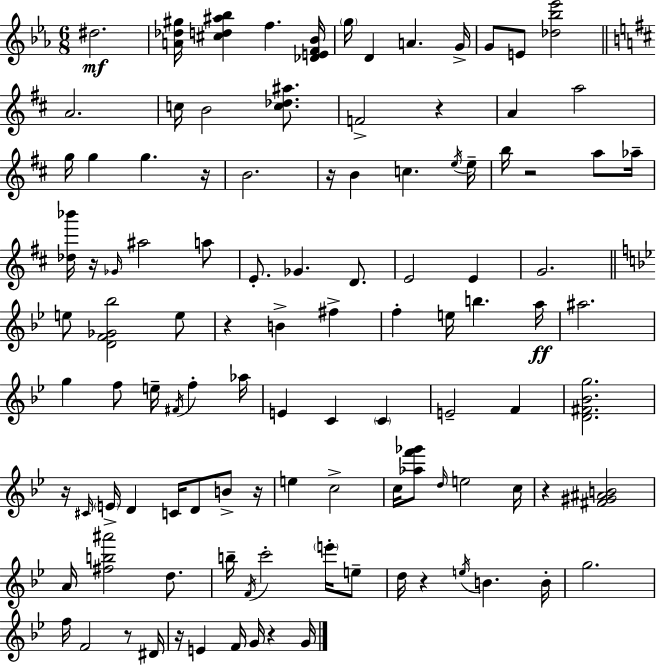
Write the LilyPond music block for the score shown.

{
  \clef treble
  \numericTimeSignature
  \time 6/8
  \key ees \major
  dis''2.\mf | <a' des'' gis''>16 <cis'' d'' ais'' bes''>4 f''4. <des' e' f' bes'>16 | \parenthesize g''16 d'4 a'4. g'16-> | g'8 e'8 <des'' bes'' ees'''>2 | \break \bar "||" \break \key b \minor a'2. | c''16 b'2 <c'' des'' ais''>8. | f'2-> r4 | a'4 a''2 | \break g''16 g''4 g''4. r16 | b'2. | r16 b'4 c''4. \acciaccatura { e''16 } e''16-- | b''16 r2 a''8 aes''16-- | \break <des'' bes'''>16 r16 \grace { ges'16 } ais''2 a''8 | e'8.-. ges'4. d'8. | e'2 e'4 | g'2. | \break \bar "||" \break \key bes \major e''8 <d' f' ges' bes''>2 e''8 | r4 b'4-> fis''4-> | f''4-. e''16 b''4. a''16\ff | ais''2. | \break g''4 f''8 e''16-- \acciaccatura { fis'16 } f''4-. aes''16 | e'4 c'4 \parenthesize c'4 | e'2-- f'4 | <d' fis' bes' g''>2. | \break r16 \grace { cis'16 } \parenthesize e'16-> d'4 c'16 d'8 b'8-> r16 | e''4 c''2-> | c''16 <aes'' f''' ges'''>8 \grace { d''16 } e''2 c''16 | r4 <fis' gis' ais' b'>2 | \break a'16 <fis'' b'' ais'''>2 d''8. | b''16-- \acciaccatura { f'16 } c'''2-. \parenthesize e'''16-. e''8-- | d''16 r4 \acciaccatura { e''16 } b'4. b'16-. | g''2. | \break f''16 f'2 r8 dis'16 | r16 e'4 f'16 g'16 r4 g'16 | \bar "|."
}